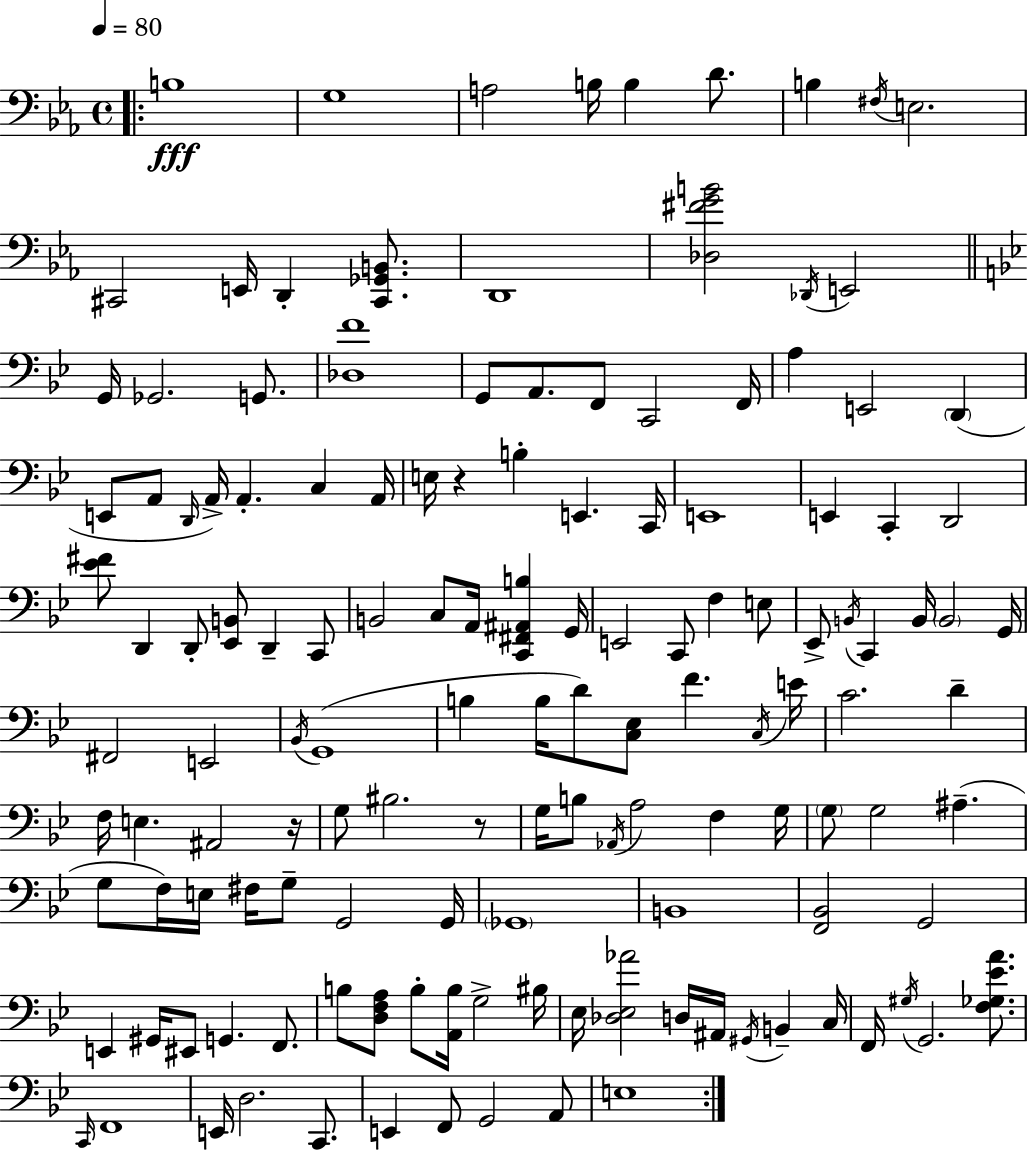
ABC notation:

X:1
T:
M:C
L:1/8
Q:1/4=80
K:Eb clef=bass
|: !fff!=B,8 | G,8 | =A,4 =B,/2 =B,2 D3/2 | =B,2 {/^F,/2} =E,6 |
^C,,4 =E,,/2 .D,,2 [^C,,_G,,=B,,]3/2 | D,,8 | [_D,^FG=B]4 {/_D,,/2} =E,,4 ||
K:Bb clef=bass
G,,/2 _G,,6 =G,,3/2 | [_D,F]8 | G,, A,,3/2 F,, C,,4 F,,/2 | A,2 =E,,4 (D,,2 |
=E,, A,, {D,,/2} !accent!A,,/2) .A,,3 C,2 A,,/2 | =E,/2 z2 .=B,2 =E,,3 C,,/2 | =E,,8 | =E,,2 .C,,2 D,,4 |
[E^F] D,,2 .D,, [E,,=B,,] !tenuto!D,,2 C,, | =B,,4 C, A,,/2 [C,,^F,,^A,,=B,]2 G,,/2 | =E,,4 C,, F,2 =E, | !accent!E,, {/=B,,/2} C,,2 =B,,/2 =B,,4 G,,/2 |
^F,,4 =E,,4 | {/B,,/2} (G,,8 | =B,2 =B,/2 D) [C,E,] F3 {/C,/2} =E/2 | C6 !tenuto!D2 |
F,/2 =E,3 ^A,,4 z/2 | G, ^B,6 z | G,/2 =B, {/_A,,/2} =A,4 F,2 G,/2 | G, G,4 (!tenuto!^A,3 |
G, F,/2) =E,/2 ^F,/2 !tenuto!G, G,,4 G,,/2 | _G,,8 | =B,,8 | [F,,B,,]4 G,,4 |
=E,,2 ^G,,/2 ^E,, =G,,3 F,,3/2 | =B, [D,F,A,] .=B, [A,,=B,]/2 !accent!G,4 ^B,/2 | E,/2 [_D,E,_A]4 =D,/2 ^A,,/2 {/^G,,/2} !tenuto!=B,,2 C,/2 | F,,/2 {/^G,/2} =G,,6 [F,_G,EA]3/2 |
{C,,/2} F,,8 | =E,,/2 D,6 C,,3/2 | =E,,2 F,, G,,4 A,, | =E,8 :|